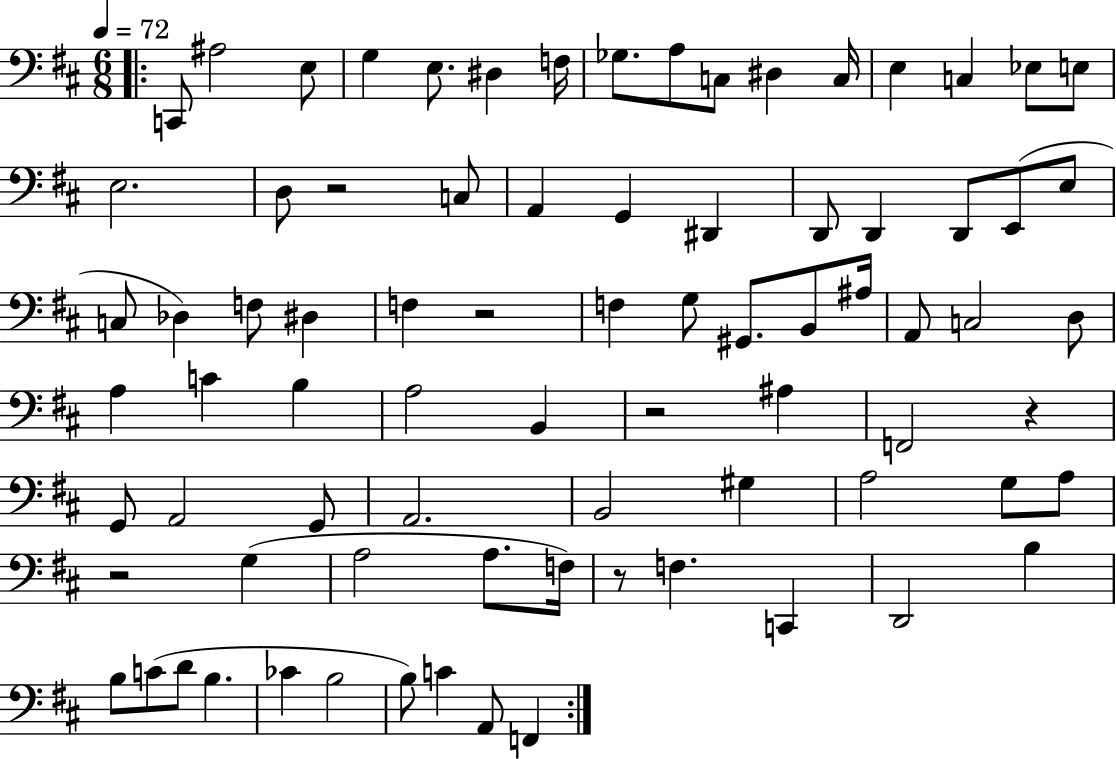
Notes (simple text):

C2/e A#3/h E3/e G3/q E3/e. D#3/q F3/s Gb3/e. A3/e C3/e D#3/q C3/s E3/q C3/q Eb3/e E3/e E3/h. D3/e R/h C3/e A2/q G2/q D#2/q D2/e D2/q D2/e E2/e E3/e C3/e Db3/q F3/e D#3/q F3/q R/h F3/q G3/e G#2/e. B2/e A#3/s A2/e C3/h D3/e A3/q C4/q B3/q A3/h B2/q R/h A#3/q F2/h R/q G2/e A2/h G2/e A2/h. B2/h G#3/q A3/h G3/e A3/e R/h G3/q A3/h A3/e. F3/s R/e F3/q. C2/q D2/h B3/q B3/e C4/e D4/e B3/q. Cb4/q B3/h B3/e C4/q A2/e F2/q